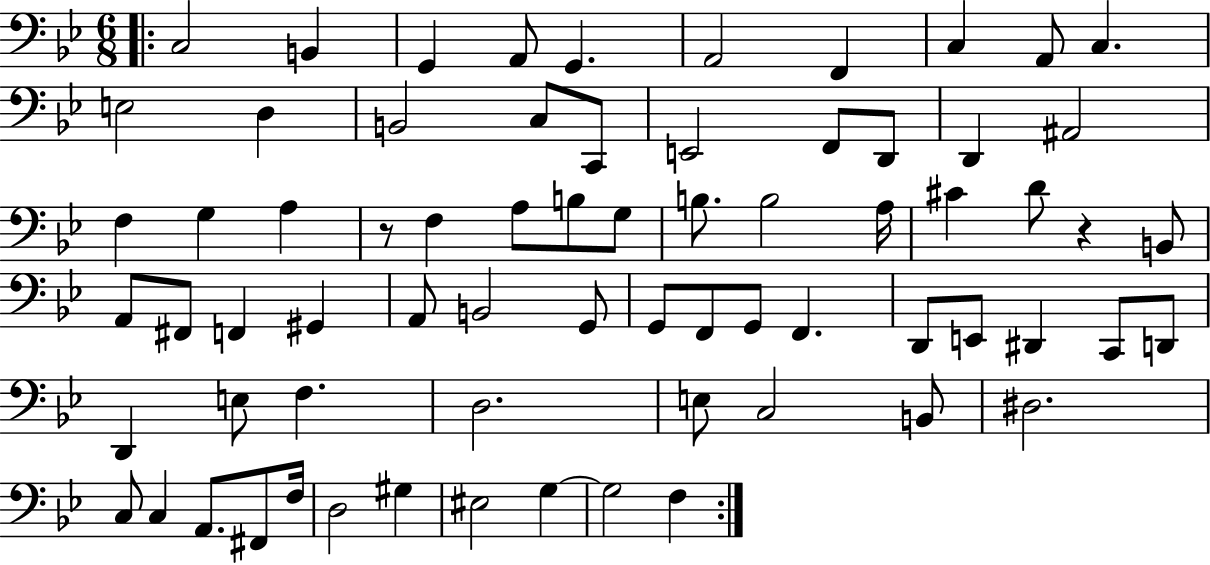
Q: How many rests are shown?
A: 2